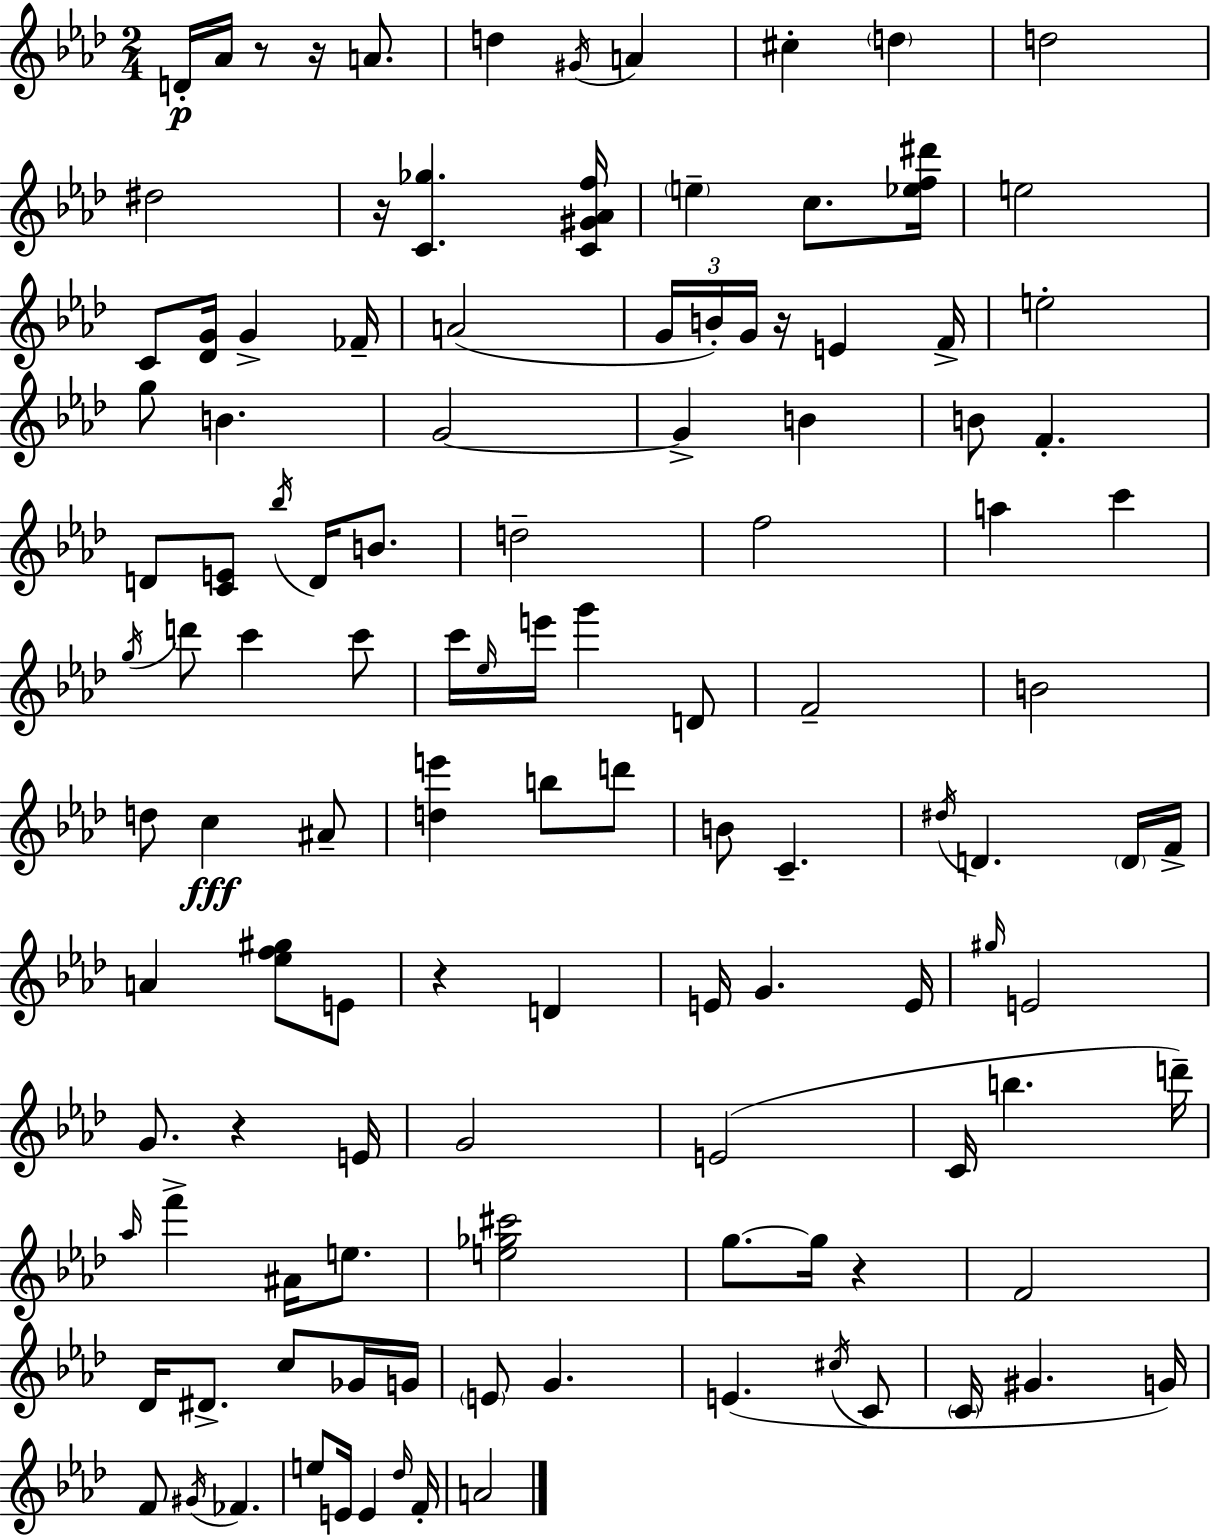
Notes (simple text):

D4/s Ab4/s R/e R/s A4/e. D5/q {G#4/s} A4/q C#5/q D5/q D5/h D#5/h R/s [C4,Gb5]/q. [C4,G#4,Ab4,F5]/s E5/q C5/e. [Eb5,F5,D#6]/s E5/h C4/e [Db4,G4]/s G4/q Fb4/s A4/h 3(G4/s B4/s G4/s) R/s E4/q F4/s E5/h G5/e B4/q. G4/h G4/q B4/q B4/e F4/q. D4/e [C4,E4]/e {Bb5/s} D4/s B4/e. D5/h F5/h A5/q C6/q {G5/s} D6/e C6/q C6/e C6/s {Eb5/s} E6/s G6/q D4/e F4/h B4/h D5/e C5/q A#4/e [D5,E6]/q B5/e D6/e B4/e C4/q. {D#5/s} D4/q. D4/s F4/s A4/q [Eb5,F5,G#5]/e E4/e R/q D4/q E4/s G4/q. E4/s {G#5/s} E4/h G4/e. R/q E4/s G4/h E4/h C4/s B5/q. D6/s {Ab5/s} F6/q A#4/s E5/e. [E5,Gb5,C#6]/h G5/e. G5/s R/q F4/h Db4/s D#4/e. C5/e Gb4/s G4/s E4/e G4/q. E4/q. {C#5/s} C4/e C4/s G#4/q. G4/s F4/e {G#4/s} Fb4/q. E5/e E4/s E4/q {Db5/s} F4/s A4/h